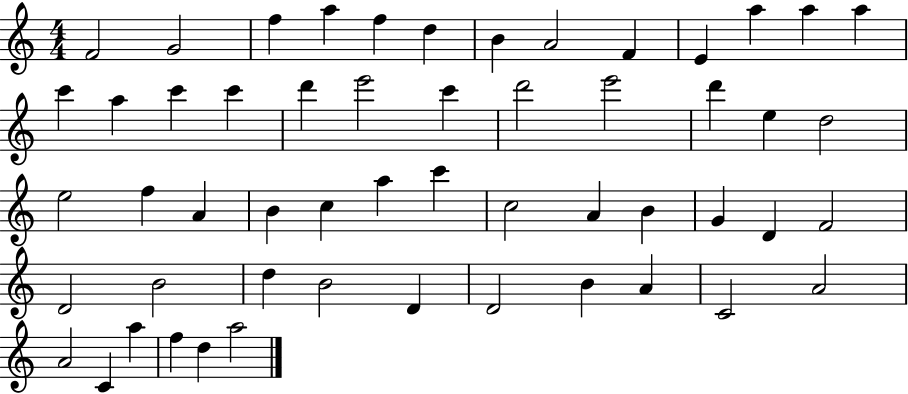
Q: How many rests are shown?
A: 0